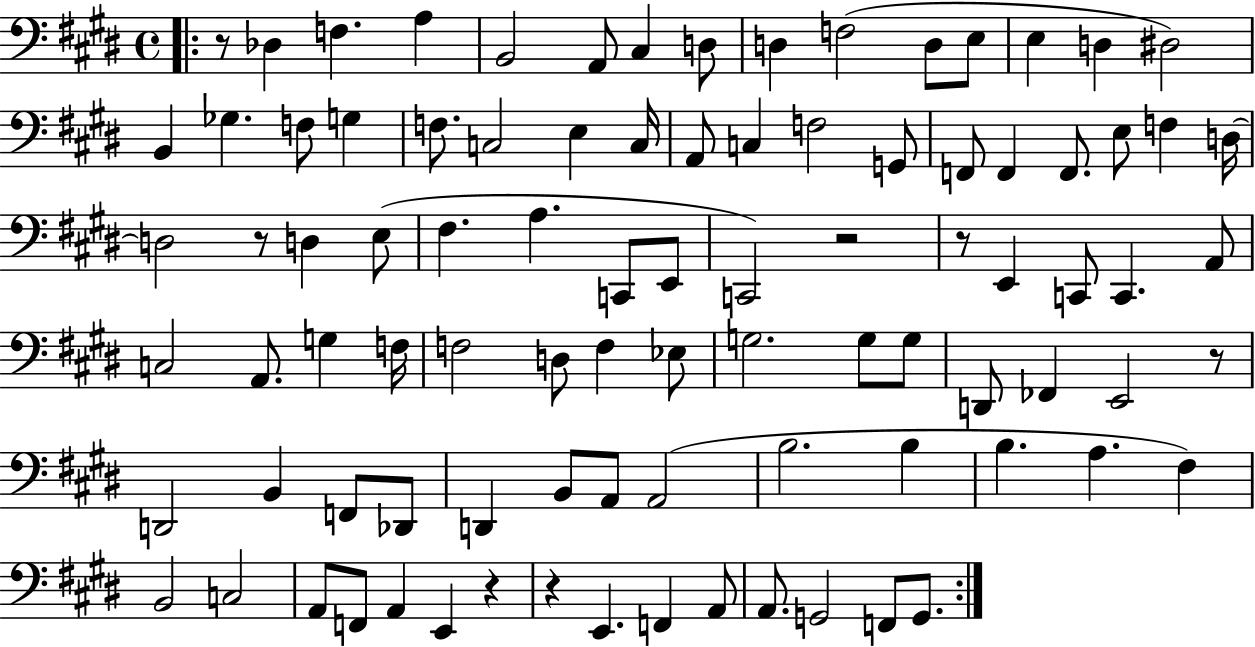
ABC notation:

X:1
T:
M:C
L:1/8
K:E clef=bass
|: z _D,2 =F,3 A,2 | B,,4 A,, C,2 =D, | =D,2 (=F,4 =D, E, | E,2 =D,2 ^D,4) |
B,,2 _G,3 =F, =G,2 | =F,3/2 =C,4 E,2 =C,/2 | A,, =C,2 =F,4 =G,, | =F,, =F,,2 =F,,3/2 E, =F,2 =D,/2- |
=D,4 z =D,2 (E, | F,3 A,3 =C,, E,, | =C,,4) z4 | z E,,2 =C,, =C,,3 A,, |
=C,4 A,,3/2 =G,2 =F,/2 | =F,4 =D, =F,2 _E, | =G,6 =G, =G, | =D,, _F,,2 E,,4 z |
=D,,4 B,,2 =F,, _D,, | =D,,2 B,, A,, (A,,4 | B,6 B,2 | B,3 A,3 F,2) |
B,,4 =C,4 | A,, =F,, A,,2 E,,2 z2 | z2 E,,3 =F,,2 A,, | A,,3/2 =G,,4 =F,, =G,,3/2 :|